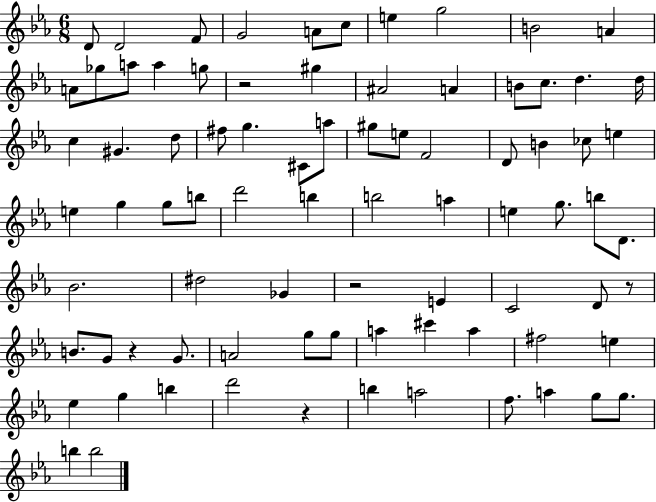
{
  \clef treble
  \numericTimeSignature
  \time 6/8
  \key ees \major
  d'8 d'2 f'8 | g'2 a'8 c''8 | e''4 g''2 | b'2 a'4 | \break a'8 ges''8 a''8 a''4 g''8 | r2 gis''4 | ais'2 a'4 | b'8 c''8. d''4. d''16 | \break c''4 gis'4. d''8 | fis''8 g''4. cis'8 a''8 | gis''8 e''8 f'2 | d'8 b'4 ces''8 e''4 | \break e''4 g''4 g''8 b''8 | d'''2 b''4 | b''2 a''4 | e''4 g''8. b''8 d'8. | \break bes'2. | dis''2 ges'4 | r2 e'4 | c'2 d'8 r8 | \break b'8. g'8 r4 g'8. | a'2 g''8 g''8 | a''4 cis'''4 a''4 | fis''2 e''4 | \break ees''4 g''4 b''4 | d'''2 r4 | b''4 a''2 | f''8. a''4 g''8 g''8. | \break b''4 b''2 | \bar "|."
}